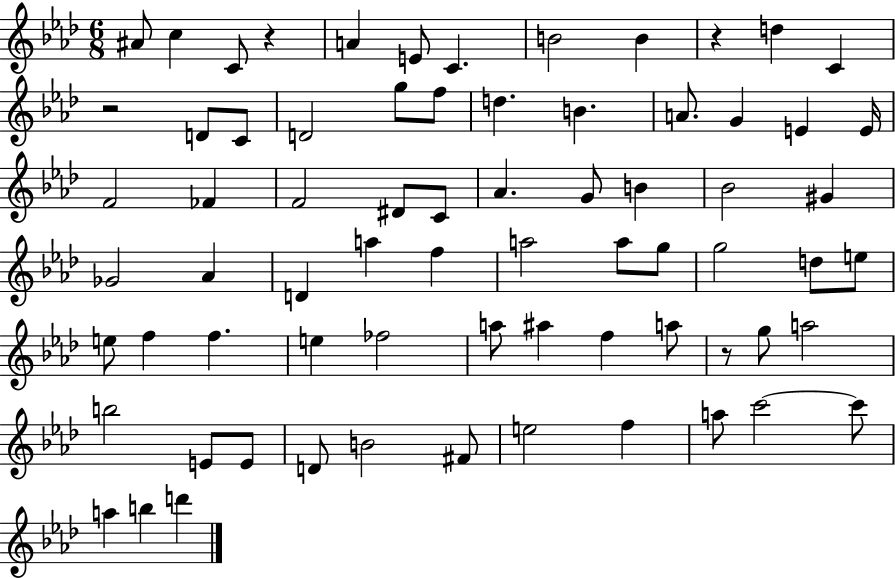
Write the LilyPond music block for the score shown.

{
  \clef treble
  \numericTimeSignature
  \time 6/8
  \key aes \major
  ais'8 c''4 c'8 r4 | a'4 e'8 c'4. | b'2 b'4 | r4 d''4 c'4 | \break r2 d'8 c'8 | d'2 g''8 f''8 | d''4. b'4. | a'8. g'4 e'4 e'16 | \break f'2 fes'4 | f'2 dis'8 c'8 | aes'4. g'8 b'4 | bes'2 gis'4 | \break ges'2 aes'4 | d'4 a''4 f''4 | a''2 a''8 g''8 | g''2 d''8 e''8 | \break e''8 f''4 f''4. | e''4 fes''2 | a''8 ais''4 f''4 a''8 | r8 g''8 a''2 | \break b''2 e'8 e'8 | d'8 b'2 fis'8 | e''2 f''4 | a''8 c'''2~ c'''8 | \break a''4 b''4 d'''4 | \bar "|."
}